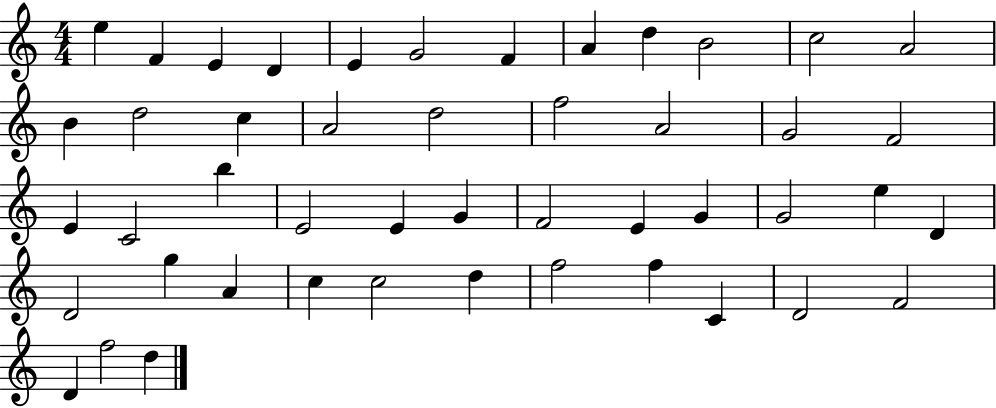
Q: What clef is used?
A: treble